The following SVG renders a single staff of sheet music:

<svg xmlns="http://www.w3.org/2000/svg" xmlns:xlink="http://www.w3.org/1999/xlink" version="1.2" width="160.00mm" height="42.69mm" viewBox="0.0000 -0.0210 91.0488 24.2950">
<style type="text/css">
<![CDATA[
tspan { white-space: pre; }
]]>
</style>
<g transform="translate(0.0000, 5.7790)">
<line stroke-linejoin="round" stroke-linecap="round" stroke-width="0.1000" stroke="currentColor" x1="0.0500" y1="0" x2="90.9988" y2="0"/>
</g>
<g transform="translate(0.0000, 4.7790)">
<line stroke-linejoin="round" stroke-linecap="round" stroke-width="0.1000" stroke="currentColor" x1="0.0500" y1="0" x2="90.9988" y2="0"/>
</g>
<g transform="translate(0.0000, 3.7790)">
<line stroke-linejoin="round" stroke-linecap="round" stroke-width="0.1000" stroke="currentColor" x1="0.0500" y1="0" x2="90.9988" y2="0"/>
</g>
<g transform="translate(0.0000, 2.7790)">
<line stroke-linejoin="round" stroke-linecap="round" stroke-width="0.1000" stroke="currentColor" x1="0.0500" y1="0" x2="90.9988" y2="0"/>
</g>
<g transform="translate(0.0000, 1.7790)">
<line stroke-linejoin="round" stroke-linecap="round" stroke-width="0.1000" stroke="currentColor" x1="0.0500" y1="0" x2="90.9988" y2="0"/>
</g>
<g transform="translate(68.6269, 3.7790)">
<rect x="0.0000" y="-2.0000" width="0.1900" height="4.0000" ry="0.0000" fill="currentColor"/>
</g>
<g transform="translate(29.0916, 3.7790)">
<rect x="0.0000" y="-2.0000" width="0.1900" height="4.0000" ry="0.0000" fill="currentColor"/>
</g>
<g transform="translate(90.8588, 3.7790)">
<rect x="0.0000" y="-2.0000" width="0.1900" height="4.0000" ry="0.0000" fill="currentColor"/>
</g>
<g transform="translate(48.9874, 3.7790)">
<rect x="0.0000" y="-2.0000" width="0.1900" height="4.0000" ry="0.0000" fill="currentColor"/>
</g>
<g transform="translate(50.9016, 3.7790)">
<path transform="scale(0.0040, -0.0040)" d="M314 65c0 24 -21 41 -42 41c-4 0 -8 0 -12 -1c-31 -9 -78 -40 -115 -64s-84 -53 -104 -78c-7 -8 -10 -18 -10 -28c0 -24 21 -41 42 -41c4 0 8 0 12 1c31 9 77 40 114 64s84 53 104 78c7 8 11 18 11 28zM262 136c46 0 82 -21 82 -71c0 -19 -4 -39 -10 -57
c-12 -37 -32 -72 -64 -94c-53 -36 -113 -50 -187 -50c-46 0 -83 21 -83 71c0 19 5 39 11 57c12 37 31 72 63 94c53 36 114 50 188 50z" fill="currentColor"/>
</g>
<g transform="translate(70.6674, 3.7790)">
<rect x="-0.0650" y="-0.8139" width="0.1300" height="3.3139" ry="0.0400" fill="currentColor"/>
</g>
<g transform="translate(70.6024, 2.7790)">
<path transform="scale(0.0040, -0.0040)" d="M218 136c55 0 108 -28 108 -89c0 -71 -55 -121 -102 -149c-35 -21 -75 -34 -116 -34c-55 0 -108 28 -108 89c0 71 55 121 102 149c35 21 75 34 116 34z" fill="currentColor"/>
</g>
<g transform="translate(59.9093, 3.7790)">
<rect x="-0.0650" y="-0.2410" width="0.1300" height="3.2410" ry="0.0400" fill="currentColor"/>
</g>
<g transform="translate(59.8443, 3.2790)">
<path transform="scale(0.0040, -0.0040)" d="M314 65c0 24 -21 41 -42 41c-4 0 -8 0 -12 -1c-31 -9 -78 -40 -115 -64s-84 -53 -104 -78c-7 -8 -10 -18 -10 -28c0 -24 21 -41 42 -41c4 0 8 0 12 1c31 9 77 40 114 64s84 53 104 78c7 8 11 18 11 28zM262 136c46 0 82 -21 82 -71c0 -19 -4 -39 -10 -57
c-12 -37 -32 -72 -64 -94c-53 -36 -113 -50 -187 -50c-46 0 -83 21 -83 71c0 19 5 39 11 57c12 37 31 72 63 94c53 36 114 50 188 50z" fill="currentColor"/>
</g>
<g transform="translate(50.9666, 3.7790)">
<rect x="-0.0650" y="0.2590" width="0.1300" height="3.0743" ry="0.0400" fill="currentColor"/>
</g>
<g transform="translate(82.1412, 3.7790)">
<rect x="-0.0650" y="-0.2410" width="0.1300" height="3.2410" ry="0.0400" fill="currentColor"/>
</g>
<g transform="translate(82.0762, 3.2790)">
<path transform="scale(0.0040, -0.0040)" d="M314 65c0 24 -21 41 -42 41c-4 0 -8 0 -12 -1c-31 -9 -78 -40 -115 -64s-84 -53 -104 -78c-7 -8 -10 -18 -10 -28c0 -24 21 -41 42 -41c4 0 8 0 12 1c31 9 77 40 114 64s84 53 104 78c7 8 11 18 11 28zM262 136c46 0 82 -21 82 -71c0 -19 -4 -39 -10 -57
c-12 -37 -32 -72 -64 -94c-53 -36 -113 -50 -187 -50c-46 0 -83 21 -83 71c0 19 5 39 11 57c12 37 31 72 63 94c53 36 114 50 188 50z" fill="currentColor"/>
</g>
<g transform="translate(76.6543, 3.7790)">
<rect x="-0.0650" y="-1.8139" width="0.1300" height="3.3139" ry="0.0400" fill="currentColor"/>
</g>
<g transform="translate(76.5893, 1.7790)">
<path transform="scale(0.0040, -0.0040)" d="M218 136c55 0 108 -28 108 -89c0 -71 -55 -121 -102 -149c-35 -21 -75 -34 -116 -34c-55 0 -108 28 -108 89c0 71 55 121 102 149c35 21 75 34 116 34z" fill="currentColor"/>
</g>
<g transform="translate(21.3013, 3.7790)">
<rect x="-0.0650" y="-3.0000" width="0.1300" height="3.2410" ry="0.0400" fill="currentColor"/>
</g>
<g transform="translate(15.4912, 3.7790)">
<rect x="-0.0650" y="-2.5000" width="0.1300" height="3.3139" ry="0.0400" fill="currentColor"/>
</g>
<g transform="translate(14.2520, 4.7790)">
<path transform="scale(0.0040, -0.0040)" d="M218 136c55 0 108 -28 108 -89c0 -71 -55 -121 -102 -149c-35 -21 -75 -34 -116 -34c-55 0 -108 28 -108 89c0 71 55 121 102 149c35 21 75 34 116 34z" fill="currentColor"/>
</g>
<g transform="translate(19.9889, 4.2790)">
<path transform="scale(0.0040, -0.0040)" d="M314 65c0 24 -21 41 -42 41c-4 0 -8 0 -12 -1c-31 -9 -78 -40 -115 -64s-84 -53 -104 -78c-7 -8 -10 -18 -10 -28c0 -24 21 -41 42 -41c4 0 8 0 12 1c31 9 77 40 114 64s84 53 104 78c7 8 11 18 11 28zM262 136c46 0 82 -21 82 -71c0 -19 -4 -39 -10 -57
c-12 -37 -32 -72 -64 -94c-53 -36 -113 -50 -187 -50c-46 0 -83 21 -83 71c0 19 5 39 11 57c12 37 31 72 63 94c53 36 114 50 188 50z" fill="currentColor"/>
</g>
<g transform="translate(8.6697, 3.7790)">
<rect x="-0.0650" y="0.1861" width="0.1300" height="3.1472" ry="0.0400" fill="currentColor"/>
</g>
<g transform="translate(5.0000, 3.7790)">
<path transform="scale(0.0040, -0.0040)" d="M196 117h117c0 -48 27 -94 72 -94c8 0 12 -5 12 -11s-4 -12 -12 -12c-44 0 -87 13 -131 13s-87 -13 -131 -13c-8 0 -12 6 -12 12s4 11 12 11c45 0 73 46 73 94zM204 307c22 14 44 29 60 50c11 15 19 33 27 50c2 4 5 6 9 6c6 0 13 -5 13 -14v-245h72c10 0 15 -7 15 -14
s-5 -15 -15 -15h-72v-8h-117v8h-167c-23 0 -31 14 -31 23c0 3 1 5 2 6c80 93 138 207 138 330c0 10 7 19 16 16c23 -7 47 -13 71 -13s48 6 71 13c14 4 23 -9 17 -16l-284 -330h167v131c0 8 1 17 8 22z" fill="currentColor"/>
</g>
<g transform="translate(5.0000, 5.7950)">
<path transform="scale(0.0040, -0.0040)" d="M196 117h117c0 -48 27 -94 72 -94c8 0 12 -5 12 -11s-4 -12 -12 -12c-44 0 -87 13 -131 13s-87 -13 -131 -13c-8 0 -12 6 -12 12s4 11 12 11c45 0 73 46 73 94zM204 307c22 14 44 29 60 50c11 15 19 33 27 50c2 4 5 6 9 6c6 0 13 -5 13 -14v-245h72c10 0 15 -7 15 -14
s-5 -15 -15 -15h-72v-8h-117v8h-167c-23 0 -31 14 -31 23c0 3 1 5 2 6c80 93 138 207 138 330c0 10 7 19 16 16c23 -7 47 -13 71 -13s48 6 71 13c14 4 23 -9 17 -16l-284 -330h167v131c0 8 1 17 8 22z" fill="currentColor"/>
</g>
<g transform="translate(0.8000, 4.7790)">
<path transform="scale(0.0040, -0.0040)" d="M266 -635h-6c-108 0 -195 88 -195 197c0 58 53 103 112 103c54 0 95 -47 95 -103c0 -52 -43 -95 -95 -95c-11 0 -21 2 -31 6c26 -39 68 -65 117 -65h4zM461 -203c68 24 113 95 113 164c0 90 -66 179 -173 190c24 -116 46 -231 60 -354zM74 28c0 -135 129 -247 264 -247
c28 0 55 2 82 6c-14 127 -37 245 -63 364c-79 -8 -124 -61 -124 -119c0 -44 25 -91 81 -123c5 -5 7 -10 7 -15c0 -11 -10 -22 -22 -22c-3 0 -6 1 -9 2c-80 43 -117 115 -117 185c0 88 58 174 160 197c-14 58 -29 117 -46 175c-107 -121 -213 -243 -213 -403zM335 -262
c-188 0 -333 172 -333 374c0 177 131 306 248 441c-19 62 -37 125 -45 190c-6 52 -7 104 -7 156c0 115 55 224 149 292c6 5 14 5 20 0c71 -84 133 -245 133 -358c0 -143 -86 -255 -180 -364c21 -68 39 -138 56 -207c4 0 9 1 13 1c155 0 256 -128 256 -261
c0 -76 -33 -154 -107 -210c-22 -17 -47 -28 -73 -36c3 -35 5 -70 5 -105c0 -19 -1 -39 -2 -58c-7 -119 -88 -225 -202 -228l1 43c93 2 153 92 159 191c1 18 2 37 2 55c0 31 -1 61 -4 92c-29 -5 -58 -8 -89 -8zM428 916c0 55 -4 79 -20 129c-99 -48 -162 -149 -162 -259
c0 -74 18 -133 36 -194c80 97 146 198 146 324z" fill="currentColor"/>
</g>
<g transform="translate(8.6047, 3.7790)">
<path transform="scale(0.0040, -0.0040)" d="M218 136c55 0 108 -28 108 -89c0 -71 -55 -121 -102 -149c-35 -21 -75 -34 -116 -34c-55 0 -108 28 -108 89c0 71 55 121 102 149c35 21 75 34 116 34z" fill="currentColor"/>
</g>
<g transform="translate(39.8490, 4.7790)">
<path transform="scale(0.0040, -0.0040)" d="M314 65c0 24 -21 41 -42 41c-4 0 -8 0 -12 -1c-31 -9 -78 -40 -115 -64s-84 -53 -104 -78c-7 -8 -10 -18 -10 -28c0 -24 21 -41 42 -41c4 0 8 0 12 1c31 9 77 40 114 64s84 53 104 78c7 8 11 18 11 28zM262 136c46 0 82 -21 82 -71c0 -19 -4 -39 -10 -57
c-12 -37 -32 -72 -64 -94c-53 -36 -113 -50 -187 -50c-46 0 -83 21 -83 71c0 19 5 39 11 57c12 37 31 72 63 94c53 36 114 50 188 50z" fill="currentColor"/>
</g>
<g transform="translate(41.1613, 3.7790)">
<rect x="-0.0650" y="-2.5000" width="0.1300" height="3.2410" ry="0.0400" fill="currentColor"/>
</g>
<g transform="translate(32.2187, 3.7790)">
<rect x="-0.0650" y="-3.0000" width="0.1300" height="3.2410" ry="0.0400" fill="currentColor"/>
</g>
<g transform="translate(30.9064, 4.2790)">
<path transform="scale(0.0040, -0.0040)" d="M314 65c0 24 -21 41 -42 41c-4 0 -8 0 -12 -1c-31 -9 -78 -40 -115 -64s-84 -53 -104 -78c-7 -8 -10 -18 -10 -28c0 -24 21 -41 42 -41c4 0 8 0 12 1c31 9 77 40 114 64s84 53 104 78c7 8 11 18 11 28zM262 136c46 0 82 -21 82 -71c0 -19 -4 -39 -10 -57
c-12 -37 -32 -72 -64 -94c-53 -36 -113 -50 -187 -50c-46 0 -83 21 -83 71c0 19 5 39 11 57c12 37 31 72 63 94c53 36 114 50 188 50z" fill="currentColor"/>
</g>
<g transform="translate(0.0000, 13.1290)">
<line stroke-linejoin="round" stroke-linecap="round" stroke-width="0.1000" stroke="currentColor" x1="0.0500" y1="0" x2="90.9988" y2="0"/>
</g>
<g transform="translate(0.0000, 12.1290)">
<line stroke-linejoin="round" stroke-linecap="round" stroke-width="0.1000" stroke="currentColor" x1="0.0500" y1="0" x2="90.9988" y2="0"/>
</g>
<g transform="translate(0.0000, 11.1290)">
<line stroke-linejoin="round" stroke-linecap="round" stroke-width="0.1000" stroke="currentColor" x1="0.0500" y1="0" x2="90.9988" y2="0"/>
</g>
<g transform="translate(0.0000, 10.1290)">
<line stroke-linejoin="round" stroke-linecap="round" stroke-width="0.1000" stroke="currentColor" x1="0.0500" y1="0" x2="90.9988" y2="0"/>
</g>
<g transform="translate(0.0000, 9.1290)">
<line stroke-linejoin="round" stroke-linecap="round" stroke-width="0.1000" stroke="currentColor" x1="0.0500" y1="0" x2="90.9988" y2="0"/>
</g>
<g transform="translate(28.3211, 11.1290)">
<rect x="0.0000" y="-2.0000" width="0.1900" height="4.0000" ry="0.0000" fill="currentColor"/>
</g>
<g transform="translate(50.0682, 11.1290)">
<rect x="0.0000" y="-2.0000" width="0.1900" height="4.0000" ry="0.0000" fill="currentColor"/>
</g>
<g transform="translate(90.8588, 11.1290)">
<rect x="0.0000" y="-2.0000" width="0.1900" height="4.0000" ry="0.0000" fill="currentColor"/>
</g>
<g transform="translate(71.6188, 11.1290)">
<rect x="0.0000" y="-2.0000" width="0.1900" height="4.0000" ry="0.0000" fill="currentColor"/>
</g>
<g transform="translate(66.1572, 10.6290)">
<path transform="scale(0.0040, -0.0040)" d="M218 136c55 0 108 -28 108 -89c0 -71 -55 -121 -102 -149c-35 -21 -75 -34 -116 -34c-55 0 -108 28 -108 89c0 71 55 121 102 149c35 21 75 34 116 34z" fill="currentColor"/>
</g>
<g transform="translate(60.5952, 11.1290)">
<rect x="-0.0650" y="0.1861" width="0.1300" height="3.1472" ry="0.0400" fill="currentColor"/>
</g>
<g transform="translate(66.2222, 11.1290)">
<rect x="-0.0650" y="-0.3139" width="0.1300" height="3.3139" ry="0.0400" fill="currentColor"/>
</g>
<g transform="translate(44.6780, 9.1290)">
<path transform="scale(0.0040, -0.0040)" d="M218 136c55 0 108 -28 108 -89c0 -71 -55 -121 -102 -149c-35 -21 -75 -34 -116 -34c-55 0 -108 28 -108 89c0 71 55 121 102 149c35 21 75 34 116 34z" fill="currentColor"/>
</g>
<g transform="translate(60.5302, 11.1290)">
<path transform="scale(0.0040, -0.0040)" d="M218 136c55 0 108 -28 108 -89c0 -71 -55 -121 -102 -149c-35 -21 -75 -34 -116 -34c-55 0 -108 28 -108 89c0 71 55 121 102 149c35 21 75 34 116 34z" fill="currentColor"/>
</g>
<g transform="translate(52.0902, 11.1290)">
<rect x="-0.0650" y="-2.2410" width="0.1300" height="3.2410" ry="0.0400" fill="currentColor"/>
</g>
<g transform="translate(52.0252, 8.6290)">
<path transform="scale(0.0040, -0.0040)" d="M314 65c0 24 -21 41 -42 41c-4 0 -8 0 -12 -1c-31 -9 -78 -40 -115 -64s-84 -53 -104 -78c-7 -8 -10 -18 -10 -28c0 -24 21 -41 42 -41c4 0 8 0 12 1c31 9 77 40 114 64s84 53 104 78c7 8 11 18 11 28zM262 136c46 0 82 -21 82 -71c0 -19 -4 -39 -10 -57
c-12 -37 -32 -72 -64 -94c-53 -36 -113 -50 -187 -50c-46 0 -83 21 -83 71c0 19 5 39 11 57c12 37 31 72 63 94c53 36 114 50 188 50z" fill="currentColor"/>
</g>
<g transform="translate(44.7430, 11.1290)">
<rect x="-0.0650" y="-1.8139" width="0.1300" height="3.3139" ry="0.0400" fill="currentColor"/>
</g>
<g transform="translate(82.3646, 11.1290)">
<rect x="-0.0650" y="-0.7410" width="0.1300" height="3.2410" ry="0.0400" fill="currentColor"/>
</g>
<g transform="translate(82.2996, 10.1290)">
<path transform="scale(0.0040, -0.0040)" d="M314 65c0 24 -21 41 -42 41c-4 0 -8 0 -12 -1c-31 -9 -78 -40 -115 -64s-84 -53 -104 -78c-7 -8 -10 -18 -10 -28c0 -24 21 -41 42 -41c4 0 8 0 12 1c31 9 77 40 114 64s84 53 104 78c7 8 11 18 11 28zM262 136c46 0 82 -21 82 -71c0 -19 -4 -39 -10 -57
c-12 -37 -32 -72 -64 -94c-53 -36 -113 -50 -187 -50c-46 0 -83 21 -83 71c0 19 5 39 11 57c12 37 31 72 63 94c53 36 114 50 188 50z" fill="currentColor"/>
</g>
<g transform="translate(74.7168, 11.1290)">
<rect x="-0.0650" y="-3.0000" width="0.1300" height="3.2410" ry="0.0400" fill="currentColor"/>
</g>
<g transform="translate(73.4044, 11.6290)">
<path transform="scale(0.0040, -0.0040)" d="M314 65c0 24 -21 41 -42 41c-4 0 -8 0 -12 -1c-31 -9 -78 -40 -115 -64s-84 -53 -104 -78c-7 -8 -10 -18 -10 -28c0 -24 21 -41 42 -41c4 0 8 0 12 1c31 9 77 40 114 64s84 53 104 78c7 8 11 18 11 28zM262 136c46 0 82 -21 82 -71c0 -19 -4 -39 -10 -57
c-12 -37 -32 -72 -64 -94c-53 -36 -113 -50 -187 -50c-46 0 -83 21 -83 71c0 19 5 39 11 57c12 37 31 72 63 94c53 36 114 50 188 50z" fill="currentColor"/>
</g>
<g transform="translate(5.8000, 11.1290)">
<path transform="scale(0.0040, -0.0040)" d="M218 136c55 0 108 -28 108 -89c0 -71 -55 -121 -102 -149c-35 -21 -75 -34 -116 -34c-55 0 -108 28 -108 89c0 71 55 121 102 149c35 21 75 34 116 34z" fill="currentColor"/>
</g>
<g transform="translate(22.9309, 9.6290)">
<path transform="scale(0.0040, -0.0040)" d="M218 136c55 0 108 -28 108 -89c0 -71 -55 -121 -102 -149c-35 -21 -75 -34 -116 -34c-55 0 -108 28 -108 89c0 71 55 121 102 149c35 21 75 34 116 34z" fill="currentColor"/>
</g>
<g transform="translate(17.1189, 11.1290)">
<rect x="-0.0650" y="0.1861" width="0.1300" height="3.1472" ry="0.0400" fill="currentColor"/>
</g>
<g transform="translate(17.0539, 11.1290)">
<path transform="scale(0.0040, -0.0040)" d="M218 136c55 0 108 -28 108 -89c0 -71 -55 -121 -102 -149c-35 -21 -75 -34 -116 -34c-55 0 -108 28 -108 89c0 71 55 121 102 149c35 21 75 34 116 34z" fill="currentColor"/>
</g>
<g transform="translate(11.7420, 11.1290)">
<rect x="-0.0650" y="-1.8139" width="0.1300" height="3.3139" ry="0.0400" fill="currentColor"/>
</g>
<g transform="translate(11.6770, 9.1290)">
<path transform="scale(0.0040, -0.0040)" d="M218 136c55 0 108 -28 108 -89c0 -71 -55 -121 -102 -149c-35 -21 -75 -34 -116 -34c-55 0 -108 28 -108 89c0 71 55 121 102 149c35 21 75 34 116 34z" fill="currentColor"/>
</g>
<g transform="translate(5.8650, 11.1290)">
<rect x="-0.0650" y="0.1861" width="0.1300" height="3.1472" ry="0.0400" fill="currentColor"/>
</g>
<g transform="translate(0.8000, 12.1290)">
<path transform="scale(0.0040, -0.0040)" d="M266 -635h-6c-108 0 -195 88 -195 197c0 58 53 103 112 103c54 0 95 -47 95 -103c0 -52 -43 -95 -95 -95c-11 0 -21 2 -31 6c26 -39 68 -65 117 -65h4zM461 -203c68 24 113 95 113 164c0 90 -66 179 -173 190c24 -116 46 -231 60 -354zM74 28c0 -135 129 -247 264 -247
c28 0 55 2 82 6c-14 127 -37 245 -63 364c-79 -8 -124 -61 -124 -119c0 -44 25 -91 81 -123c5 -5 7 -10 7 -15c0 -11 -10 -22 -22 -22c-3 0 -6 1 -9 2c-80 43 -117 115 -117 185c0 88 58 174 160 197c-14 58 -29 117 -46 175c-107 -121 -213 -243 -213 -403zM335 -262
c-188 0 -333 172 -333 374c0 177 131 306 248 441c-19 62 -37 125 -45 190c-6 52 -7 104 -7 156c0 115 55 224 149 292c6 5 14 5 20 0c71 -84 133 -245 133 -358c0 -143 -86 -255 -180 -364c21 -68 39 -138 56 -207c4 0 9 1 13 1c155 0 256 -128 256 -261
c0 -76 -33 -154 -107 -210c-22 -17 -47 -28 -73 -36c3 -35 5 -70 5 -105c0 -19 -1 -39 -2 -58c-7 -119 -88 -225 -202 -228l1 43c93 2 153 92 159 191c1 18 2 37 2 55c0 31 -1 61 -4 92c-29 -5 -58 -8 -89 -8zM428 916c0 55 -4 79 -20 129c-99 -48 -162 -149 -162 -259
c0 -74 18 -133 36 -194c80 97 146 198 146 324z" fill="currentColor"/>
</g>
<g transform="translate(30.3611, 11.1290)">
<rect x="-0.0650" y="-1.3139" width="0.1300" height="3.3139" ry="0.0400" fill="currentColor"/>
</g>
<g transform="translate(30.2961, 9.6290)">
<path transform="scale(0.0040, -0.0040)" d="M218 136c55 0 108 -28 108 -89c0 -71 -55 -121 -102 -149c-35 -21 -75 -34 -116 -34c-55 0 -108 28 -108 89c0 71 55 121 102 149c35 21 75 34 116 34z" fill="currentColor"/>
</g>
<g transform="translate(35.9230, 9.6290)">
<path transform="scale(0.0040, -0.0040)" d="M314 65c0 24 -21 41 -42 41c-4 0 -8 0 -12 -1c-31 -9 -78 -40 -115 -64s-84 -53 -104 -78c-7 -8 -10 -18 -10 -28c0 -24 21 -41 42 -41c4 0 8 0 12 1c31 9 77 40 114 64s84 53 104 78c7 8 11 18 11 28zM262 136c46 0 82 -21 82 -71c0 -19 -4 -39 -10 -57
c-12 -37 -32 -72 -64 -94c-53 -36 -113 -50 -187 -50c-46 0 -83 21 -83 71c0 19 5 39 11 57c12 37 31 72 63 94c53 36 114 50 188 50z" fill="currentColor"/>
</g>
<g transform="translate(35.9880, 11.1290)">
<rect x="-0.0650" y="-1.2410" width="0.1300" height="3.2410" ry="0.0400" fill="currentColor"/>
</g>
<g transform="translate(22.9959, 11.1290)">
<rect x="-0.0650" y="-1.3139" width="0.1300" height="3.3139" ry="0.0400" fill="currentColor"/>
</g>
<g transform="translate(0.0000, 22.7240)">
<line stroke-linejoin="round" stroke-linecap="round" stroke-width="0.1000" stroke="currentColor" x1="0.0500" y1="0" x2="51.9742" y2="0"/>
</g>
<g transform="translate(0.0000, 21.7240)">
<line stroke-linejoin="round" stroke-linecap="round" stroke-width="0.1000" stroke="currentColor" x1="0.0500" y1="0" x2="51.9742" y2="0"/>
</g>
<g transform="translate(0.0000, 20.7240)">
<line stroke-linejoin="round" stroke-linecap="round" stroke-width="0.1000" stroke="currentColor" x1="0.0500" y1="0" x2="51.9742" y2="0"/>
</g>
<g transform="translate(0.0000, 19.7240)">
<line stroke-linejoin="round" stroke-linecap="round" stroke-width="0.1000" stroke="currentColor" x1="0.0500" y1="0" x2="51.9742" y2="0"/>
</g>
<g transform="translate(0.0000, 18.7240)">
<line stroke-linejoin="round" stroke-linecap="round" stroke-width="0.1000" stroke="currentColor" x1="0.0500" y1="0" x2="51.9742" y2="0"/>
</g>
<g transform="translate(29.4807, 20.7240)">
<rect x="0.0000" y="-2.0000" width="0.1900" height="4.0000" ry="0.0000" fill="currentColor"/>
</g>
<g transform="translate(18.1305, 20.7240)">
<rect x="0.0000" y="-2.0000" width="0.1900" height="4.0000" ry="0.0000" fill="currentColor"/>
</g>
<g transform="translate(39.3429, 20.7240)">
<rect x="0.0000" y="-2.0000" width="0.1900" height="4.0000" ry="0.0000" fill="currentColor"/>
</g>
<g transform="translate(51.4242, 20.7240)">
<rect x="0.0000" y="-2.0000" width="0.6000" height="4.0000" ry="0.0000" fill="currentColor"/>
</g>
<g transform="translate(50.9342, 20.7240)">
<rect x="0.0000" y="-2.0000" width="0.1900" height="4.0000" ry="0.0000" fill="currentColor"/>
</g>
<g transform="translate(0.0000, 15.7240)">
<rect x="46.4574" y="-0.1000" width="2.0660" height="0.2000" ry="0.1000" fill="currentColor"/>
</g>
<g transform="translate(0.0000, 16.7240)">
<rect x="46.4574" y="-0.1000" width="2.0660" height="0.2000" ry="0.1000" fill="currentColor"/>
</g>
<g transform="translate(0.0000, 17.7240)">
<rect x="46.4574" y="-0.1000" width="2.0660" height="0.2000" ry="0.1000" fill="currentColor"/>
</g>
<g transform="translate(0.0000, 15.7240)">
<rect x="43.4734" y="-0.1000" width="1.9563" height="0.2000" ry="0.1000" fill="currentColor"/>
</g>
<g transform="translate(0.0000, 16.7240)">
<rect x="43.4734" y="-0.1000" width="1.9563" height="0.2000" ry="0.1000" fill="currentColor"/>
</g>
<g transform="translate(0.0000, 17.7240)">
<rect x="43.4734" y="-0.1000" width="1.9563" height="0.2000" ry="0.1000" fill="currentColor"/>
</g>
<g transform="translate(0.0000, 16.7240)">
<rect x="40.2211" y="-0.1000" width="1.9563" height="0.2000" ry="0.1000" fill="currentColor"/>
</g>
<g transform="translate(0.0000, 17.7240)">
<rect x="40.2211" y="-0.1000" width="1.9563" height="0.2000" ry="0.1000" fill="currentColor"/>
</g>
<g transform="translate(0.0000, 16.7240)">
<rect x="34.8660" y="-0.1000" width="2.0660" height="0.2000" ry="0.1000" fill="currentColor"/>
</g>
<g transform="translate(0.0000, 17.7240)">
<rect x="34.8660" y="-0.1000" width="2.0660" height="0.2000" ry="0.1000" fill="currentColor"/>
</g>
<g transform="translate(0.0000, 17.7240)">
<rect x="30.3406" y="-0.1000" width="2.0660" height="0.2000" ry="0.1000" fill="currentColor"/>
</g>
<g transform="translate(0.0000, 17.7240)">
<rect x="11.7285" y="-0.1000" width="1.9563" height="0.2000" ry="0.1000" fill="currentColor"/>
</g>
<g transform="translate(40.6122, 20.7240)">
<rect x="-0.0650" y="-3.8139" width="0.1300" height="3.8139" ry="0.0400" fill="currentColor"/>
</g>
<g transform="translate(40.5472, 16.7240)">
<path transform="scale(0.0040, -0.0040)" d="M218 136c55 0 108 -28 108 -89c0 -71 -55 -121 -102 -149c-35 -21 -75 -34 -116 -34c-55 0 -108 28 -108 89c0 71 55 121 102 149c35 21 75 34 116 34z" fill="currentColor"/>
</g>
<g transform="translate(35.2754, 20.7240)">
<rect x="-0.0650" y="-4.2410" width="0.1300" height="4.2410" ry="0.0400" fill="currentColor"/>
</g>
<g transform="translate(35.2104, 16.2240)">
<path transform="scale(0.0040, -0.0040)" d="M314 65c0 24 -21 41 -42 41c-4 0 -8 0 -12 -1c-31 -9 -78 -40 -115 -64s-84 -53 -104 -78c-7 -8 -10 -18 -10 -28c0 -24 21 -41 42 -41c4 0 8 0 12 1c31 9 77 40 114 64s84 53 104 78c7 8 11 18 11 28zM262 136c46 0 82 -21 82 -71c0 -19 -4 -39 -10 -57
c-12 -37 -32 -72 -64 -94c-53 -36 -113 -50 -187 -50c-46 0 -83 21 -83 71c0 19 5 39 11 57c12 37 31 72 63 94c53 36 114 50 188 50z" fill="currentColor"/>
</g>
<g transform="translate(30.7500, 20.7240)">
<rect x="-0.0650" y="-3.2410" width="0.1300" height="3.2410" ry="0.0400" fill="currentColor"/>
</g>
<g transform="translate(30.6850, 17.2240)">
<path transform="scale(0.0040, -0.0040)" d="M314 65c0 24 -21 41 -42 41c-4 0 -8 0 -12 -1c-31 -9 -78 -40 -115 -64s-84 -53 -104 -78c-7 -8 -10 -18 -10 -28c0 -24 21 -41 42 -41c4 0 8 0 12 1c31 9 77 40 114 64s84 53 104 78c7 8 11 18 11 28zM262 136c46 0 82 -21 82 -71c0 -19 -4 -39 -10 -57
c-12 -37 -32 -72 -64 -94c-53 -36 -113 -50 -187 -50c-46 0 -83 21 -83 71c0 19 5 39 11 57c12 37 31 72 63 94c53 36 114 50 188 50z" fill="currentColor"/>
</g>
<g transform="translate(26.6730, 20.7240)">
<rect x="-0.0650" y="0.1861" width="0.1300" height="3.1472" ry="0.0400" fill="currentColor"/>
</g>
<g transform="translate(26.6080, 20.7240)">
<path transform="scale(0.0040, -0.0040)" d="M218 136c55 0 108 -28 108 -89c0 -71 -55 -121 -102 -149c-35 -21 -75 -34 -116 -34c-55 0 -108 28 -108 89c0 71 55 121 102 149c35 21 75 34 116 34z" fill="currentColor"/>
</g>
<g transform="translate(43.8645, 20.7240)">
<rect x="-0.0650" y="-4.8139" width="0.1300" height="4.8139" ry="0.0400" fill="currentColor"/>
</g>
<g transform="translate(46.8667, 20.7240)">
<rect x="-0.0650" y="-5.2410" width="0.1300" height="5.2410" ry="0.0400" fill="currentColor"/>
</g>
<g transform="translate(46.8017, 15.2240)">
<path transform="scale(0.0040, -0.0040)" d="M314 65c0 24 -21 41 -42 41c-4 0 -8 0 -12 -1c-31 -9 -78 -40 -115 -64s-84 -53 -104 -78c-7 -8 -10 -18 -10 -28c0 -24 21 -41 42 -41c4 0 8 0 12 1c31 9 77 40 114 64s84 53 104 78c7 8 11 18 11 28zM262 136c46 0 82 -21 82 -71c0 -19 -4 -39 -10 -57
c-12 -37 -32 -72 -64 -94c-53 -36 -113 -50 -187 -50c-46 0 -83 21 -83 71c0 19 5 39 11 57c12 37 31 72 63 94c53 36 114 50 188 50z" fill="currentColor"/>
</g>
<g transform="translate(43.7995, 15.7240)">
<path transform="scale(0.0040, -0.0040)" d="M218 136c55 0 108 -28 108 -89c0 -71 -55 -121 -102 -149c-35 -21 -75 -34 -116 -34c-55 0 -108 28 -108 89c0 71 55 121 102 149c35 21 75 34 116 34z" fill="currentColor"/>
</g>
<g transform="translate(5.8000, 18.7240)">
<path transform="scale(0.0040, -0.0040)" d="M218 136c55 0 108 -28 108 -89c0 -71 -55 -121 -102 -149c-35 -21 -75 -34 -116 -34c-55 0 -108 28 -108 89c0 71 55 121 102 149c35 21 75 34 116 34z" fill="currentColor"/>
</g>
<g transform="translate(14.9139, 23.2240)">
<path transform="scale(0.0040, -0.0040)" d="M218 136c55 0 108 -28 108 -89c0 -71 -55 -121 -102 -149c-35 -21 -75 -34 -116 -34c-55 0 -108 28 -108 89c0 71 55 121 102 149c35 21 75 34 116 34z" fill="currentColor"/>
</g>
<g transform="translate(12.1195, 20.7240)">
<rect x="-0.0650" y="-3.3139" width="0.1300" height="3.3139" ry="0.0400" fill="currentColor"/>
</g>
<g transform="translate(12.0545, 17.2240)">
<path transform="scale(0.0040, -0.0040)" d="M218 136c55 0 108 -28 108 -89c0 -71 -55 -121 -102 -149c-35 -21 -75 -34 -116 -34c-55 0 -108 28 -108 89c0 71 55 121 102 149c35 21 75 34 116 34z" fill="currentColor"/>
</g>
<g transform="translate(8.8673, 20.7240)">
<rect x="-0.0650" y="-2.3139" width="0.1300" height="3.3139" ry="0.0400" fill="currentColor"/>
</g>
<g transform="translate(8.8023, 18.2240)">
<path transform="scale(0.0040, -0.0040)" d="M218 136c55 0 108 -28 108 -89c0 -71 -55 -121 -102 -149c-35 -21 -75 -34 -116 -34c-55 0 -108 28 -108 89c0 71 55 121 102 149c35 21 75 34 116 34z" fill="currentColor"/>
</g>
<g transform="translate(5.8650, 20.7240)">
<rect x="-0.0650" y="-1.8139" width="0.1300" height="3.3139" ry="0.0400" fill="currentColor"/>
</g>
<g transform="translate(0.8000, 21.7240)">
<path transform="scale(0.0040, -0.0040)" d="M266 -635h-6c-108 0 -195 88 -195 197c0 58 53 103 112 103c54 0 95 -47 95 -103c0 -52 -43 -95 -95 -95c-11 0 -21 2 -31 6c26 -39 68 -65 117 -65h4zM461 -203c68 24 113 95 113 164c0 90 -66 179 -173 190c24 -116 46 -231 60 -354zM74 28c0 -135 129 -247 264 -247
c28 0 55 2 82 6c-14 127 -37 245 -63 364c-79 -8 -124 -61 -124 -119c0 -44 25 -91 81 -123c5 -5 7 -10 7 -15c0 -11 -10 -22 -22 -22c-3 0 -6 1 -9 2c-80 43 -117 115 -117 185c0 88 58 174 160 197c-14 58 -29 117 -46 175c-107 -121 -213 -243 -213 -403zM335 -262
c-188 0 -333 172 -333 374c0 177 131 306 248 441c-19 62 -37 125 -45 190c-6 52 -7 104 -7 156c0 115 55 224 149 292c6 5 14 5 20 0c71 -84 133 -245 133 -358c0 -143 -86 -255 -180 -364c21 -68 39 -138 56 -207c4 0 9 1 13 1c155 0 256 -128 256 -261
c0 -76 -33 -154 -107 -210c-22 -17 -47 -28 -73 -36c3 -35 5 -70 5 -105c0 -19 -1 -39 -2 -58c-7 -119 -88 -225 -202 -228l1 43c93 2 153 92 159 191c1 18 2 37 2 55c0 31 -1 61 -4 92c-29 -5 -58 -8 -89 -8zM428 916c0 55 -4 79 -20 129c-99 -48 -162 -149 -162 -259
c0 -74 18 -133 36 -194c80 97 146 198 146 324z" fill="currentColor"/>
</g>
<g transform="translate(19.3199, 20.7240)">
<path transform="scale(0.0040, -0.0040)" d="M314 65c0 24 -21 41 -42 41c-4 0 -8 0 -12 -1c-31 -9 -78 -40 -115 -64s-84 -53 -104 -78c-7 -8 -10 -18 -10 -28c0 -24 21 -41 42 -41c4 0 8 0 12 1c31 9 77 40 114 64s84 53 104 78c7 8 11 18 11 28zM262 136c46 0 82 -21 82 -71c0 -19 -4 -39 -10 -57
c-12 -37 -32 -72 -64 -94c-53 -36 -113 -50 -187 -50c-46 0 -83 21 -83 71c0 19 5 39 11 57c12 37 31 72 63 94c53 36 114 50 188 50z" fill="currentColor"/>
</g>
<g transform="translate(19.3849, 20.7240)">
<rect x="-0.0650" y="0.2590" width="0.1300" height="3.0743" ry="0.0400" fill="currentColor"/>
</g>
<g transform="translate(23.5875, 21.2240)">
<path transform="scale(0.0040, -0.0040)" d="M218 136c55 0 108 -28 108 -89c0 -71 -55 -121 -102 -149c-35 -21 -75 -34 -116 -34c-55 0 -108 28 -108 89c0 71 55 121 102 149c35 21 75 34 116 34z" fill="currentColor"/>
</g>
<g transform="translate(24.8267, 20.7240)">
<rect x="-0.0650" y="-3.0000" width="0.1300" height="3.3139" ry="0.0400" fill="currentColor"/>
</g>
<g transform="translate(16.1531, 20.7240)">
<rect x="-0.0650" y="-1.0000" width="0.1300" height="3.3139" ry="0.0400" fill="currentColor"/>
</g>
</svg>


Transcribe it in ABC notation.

X:1
T:
M:4/4
L:1/8
K:C
B2 G2 A4 | A4 G4 | B4 c4 | d2 f2 c4 |
B2 f2 B2 e2 | e2 e4 f2 | g4 B2 c2 | A4 d4 |
f2 g2 b2 D2 | B4 A2 B2 | b4 d'4 | c'2 e'2 f'4 |]